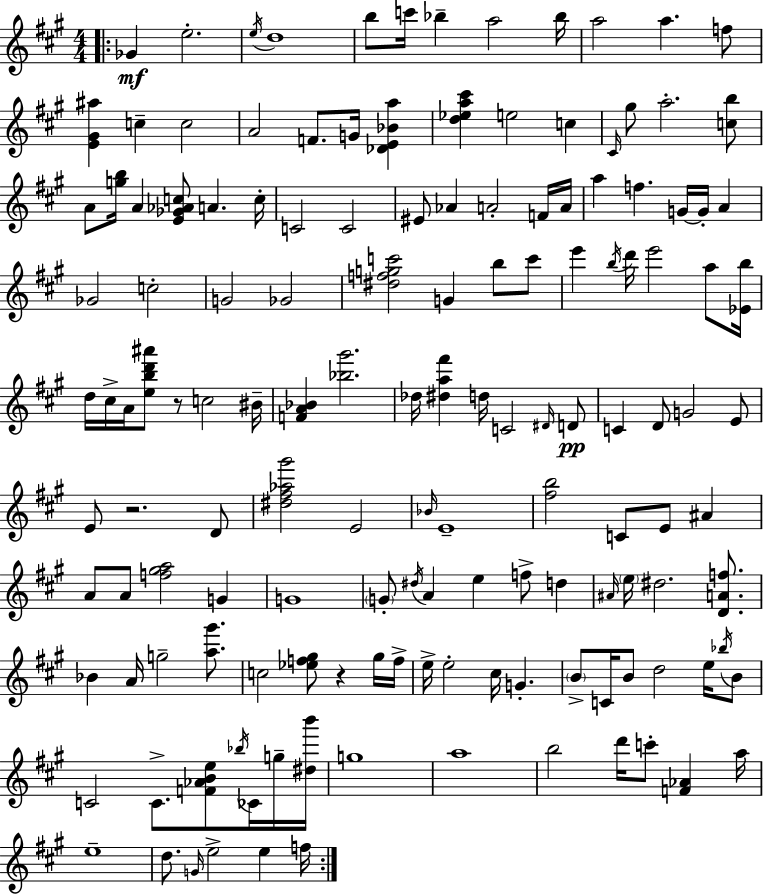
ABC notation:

X:1
T:
M:4/4
L:1/8
K:A
|: !mf!_G2 .e6 | {/e/2} d8 | b =c'/2 !tenuto!_b2 a4 _b/2 | a4 a3 =f |
[EG^a]2 !tenuto!=c2 =c4 | A4 =F3/2 =G/2 [_DE_Ba]2 | [d_eac']2 =e4 =c2 | {C/2} g .a6 [=cb] |
A [=gb]/2 A2 [E_G_A=c] =A3 .=c/2 | =C4 =C4 | ^E _A2 .=A4 =F/2 =A/2 | a2 =f3 =G/2- .=G/2 A2 |
_G4 .=c4 | =G4 _G4 | [^d=f=g=c']4 =G2 b =c' | e'2 {/b/2} d'/2 e'4 a [_Eb]/2 |
d/2 !accent!c/2 A/2 [ebd'^a'] z =c4 !tenuto!^B/2 | [=FA_B]2 [_bg']6 | _d/2 [^daf']2 =d/2 =C4 {^D/2} !pp!=D | =C2 D =G4 E |
E z6 D | [^df_ag']4 E4 | {_B/2} !tenuto!E8 | [fb]4 =C E ^A2 |
A A [=fga]4 =G2 | =G8 | .=G {/^d/2} A2 e2 !accent!=f =d2 | {^A/2} e/2 ^d6 [=D=A=f]3/2 |
_B2 A/2 !tenuto!=g4 [a^g']3/2 | =c4 [_e=fg] z2 g/2 !accent!=f/2 | !accent!e/2 .e4 c/2 .=G3 | !accent!B =C/2 B d4 e/2 {/_b/2} =B |
=C4 !accent!=C3/2 [=F_ABe] {/_b/2} _C/2 !tenuto!=g/2 [^d=b']/2 | =g8 | a8 | b4 d'/2 .=c' [=F_A]2 =a/2 |
!tenuto!e8 | d3/2 {=G/2} !accent!e4 e2 =f/2 :|